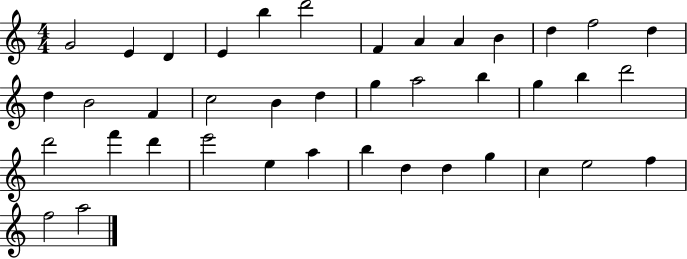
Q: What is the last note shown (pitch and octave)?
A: A5